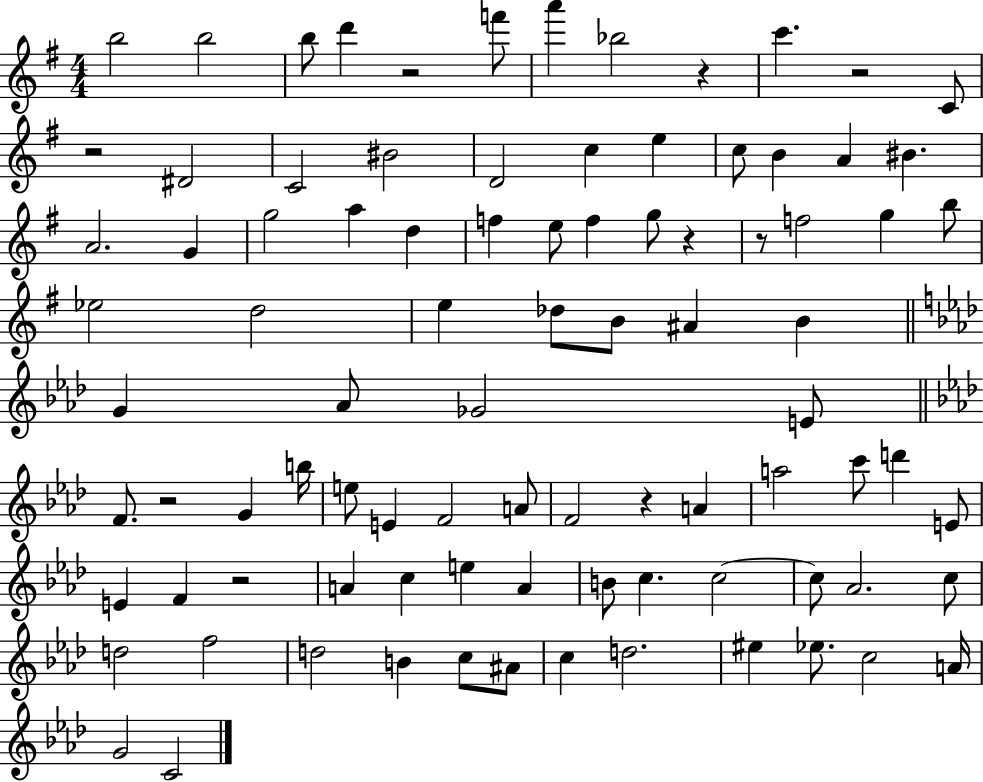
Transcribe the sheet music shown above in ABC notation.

X:1
T:
M:4/4
L:1/8
K:G
b4 b4 | b d'2 z4 =f' | a'2 _b4 z2 | c'3 z4 C |
z4 ^D4 | C4 ^B4 | D4 c2 e2 | c B2 A2 ^B3 |
A6 G2 | g4 a2 d2 | =f2 e =f2 g z2 | z =f4 g2 b |
_e4 d4 | e2 _d B ^A2 B2 ||
K:Fm
G2 A _G4 =E ||
K:Ab
F3/2 z4 G2 =b/2 | =e =E2 F4 =A | F4 z2 =A2 | =a4 c' =d'2 =E |
=E2 F2 z4 | =A2 c2 =e2 =A2 | =B c3 c4- | c A6 c |
=d4 f4 | =d4 =B2 c ^A | c2 =d6 | ^e2 _e3/2 c4 =A/2 |
G4 C4 |]